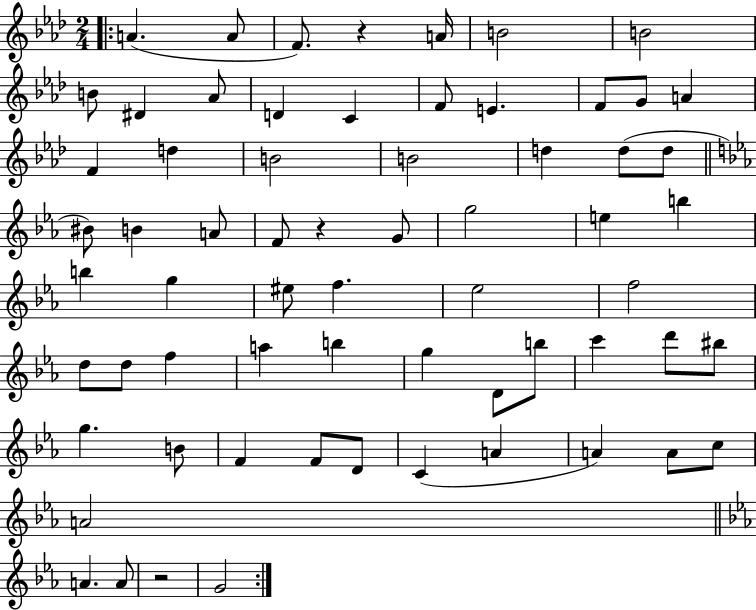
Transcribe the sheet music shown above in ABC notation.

X:1
T:
M:2/4
L:1/8
K:Ab
|: (=A3 =A | F3/2) z2 =A/2 | =B4 | =B4 |
=B ^D2 A | =D2 C2 | F =E3 | F G =A2 |
F2 =d2 | =B4 | =B4 | =d2 (=d =d ||
K:Cm
^B) =B2 =A | F z2 G | g4 | =e2 =b2 |
=b2 g2 | ^e f3 | e4 | f4 |
d d f2 | =a2 =b2 | g2 D =b | c'2 d' ^b |
g3 =B | F2 F D | (C2 =A2 | =A2) =A c |
=A4 ||
K:Cm
=A3 =A | z4 | G4 :|